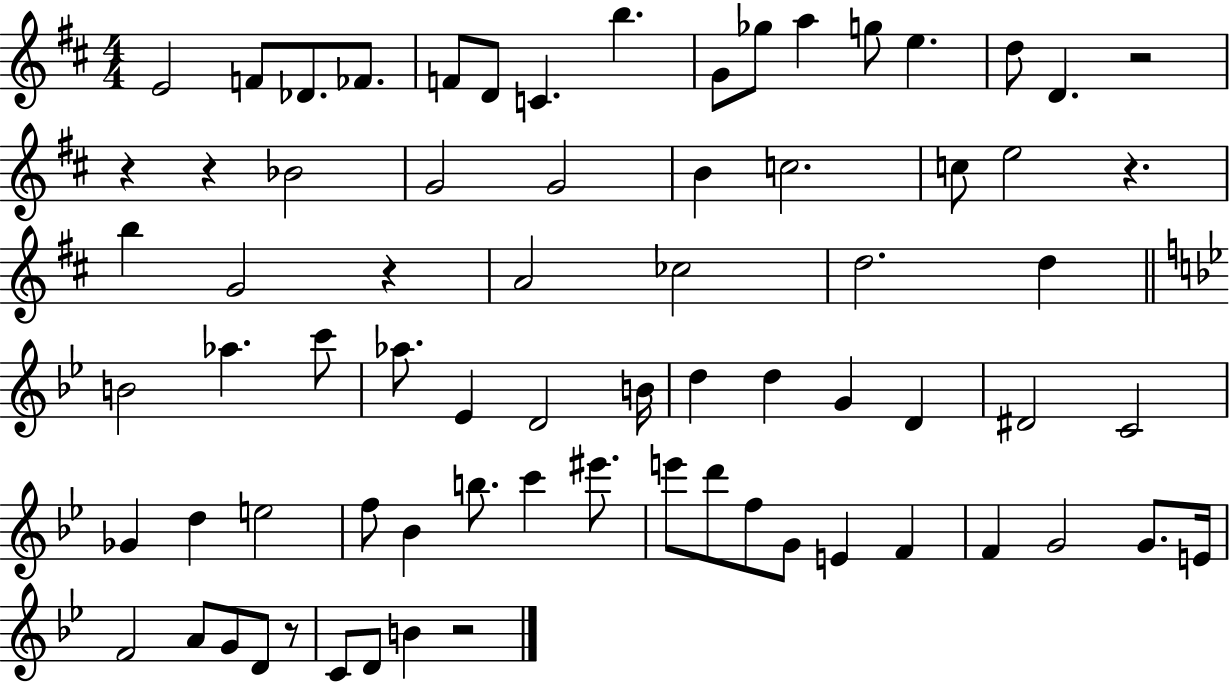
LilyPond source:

{
  \clef treble
  \numericTimeSignature
  \time 4/4
  \key d \major
  e'2 f'8 des'8. fes'8. | f'8 d'8 c'4. b''4. | g'8 ges''8 a''4 g''8 e''4. | d''8 d'4. r2 | \break r4 r4 bes'2 | g'2 g'2 | b'4 c''2. | c''8 e''2 r4. | \break b''4 g'2 r4 | a'2 ces''2 | d''2. d''4 | \bar "||" \break \key bes \major b'2 aes''4. c'''8 | aes''8. ees'4 d'2 b'16 | d''4 d''4 g'4 d'4 | dis'2 c'2 | \break ges'4 d''4 e''2 | f''8 bes'4 b''8. c'''4 eis'''8. | e'''8 d'''8 f''8 g'8 e'4 f'4 | f'4 g'2 g'8. e'16 | \break f'2 a'8 g'8 d'8 r8 | c'8 d'8 b'4 r2 | \bar "|."
}